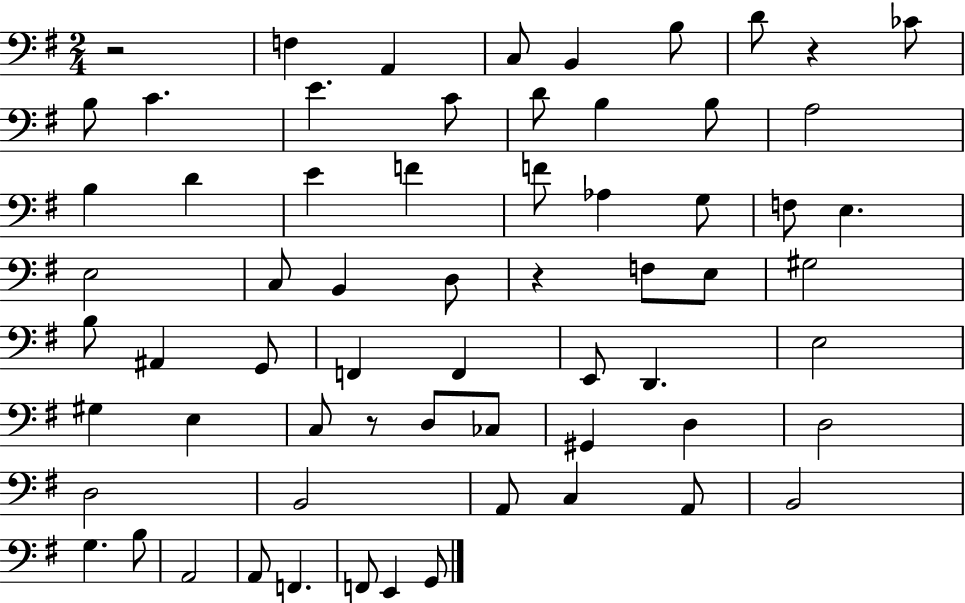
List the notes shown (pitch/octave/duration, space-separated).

R/h F3/q A2/q C3/e B2/q B3/e D4/e R/q Cb4/e B3/e C4/q. E4/q. C4/e D4/e B3/q B3/e A3/h B3/q D4/q E4/q F4/q F4/e Ab3/q G3/e F3/e E3/q. E3/h C3/e B2/q D3/e R/q F3/e E3/e G#3/h B3/e A#2/q G2/e F2/q F2/q E2/e D2/q. E3/h G#3/q E3/q C3/e R/e D3/e Cb3/e G#2/q D3/q D3/h D3/h B2/h A2/e C3/q A2/e B2/h G3/q. B3/e A2/h A2/e F2/q. F2/e E2/q G2/e